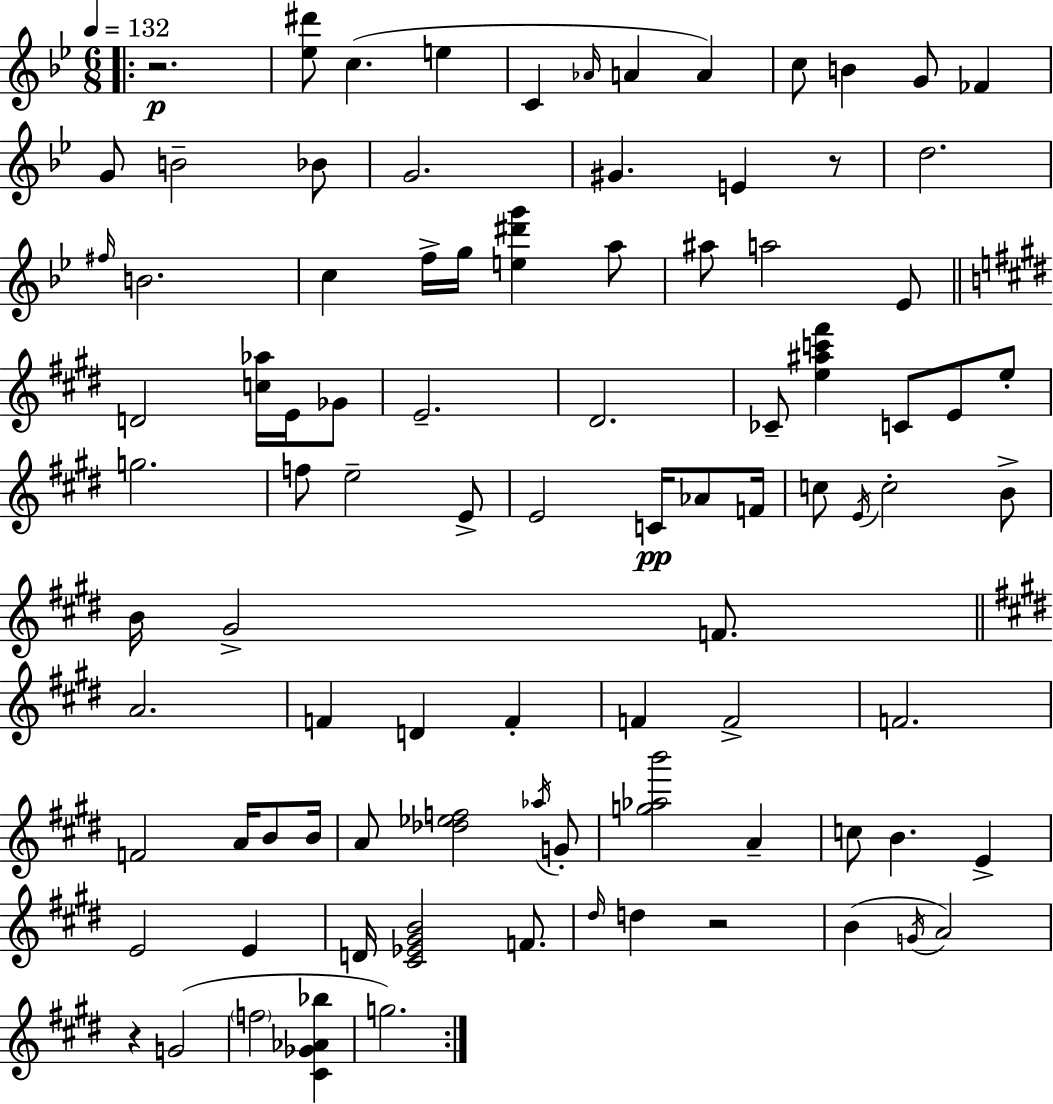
X:1
T:
M:6/8
L:1/8
Q:1/4=132
K:Gm
|: !p!z6 | [e^d'] (c3 =e2 | C2 {_A/2} =A2 =A2) | c =B2 G _F2 |
G !tenuto!=B4 _B | G6 | ^G3 =E2 z | d6 |
{^f/2} =B6 | c2 !accent!f/2 g/2 [=e^d'g']2 a | ^a =a4 E ||
K:E
=D4 [=c_a]/2 E/2 _G | !tenuto!E6 | D6 | !tenuto!_C [e^a=c'f']2 =C E .e |
=g6 | =f !tenuto!e4 !accent!E | E4 !pp!=C/2 _A =F/2 | =c {/E/2} .=c4 !accent!B |
B/2 !accent!G4 =F3/2 ||
K:E
A6 | =F2 =D2 .=F2 | =F2 !accent!=F4 | =F6 |
=F4 A/2 B B/2 | A [_d_e=f]4 {/_a/2} .=G | [=g_ab']4 !tenuto!=A2 | =c B3 !accent!E2 |
E4 E2 | =D/2 [C_EGB]4 =F3/2 | {d/2} =d2 z4 | (B2 {/=G/2} A4) |
z2 (=G4 | =f4 [C_G_A_b]2 | =g6) :|